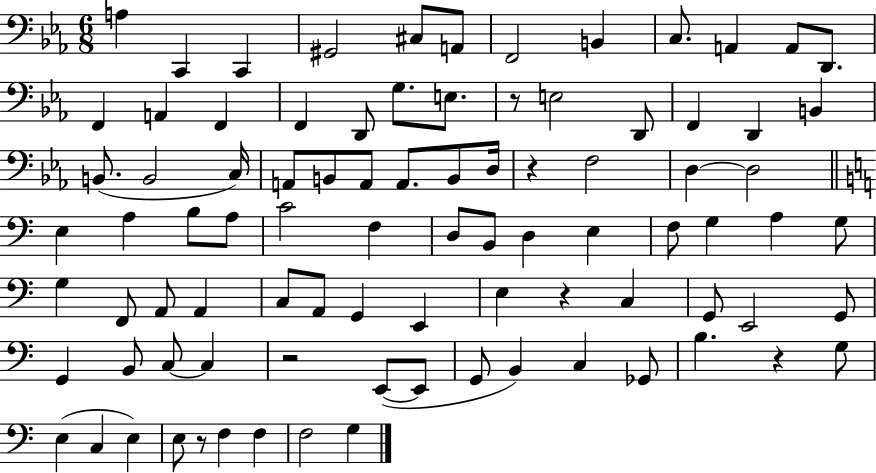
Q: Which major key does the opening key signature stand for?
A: Eb major